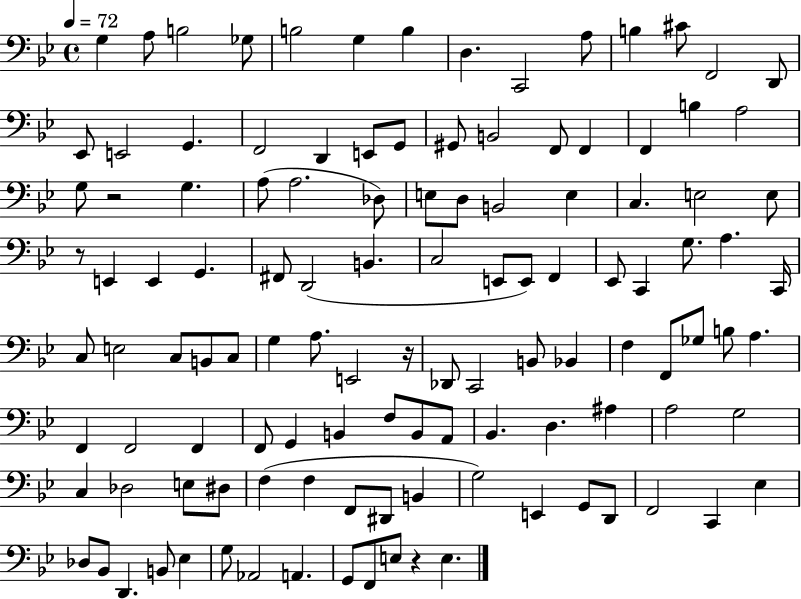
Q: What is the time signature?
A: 4/4